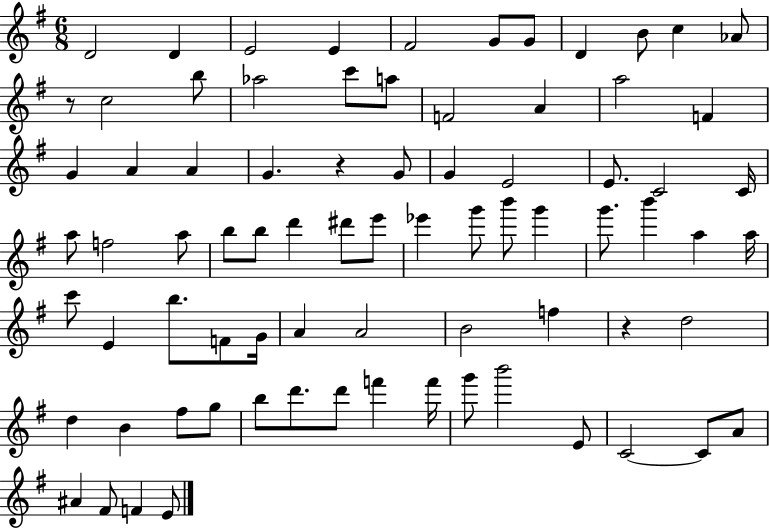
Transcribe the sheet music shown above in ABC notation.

X:1
T:
M:6/8
L:1/8
K:G
D4 D2 | E4 E2 | F4 G G | D2 B c2 _A |
z c4 b | _a4 c' =a | =F4 A2 | a4 =F2 |
G2 A2 A2 | G3 z2 G | G2 E4 | E3/2 C4 C/2 |
a =f4 a | b b d'2 ^d' e' | _e'2 g' b' g'2 | g'3/2 b'2 a2 a/2 |
c' E2 b3/2 =F G/2 | A2 A4 | B4 =f2 | z2 d4 |
d2 B2 f g | b d'3/2 d' =f'2 =f'/2 | g' b'4 E | C4- C A |
^A2 F =F2 E |]